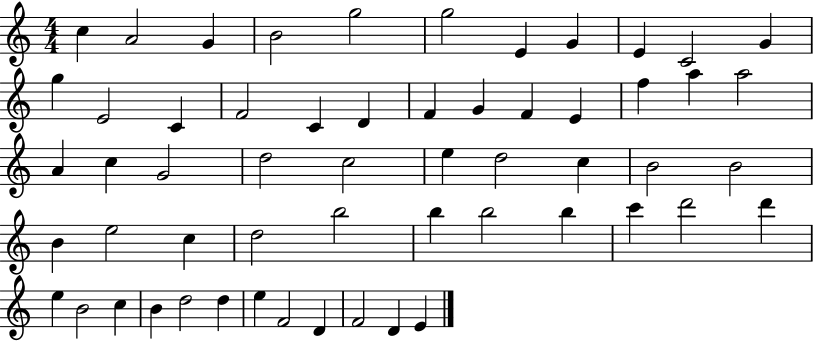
{
  \clef treble
  \numericTimeSignature
  \time 4/4
  \key c \major
  c''4 a'2 g'4 | b'2 g''2 | g''2 e'4 g'4 | e'4 c'2 g'4 | \break g''4 e'2 c'4 | f'2 c'4 d'4 | f'4 g'4 f'4 e'4 | f''4 a''4 a''2 | \break a'4 c''4 g'2 | d''2 c''2 | e''4 d''2 c''4 | b'2 b'2 | \break b'4 e''2 c''4 | d''2 b''2 | b''4 b''2 b''4 | c'''4 d'''2 d'''4 | \break e''4 b'2 c''4 | b'4 d''2 d''4 | e''4 f'2 d'4 | f'2 d'4 e'4 | \break \bar "|."
}